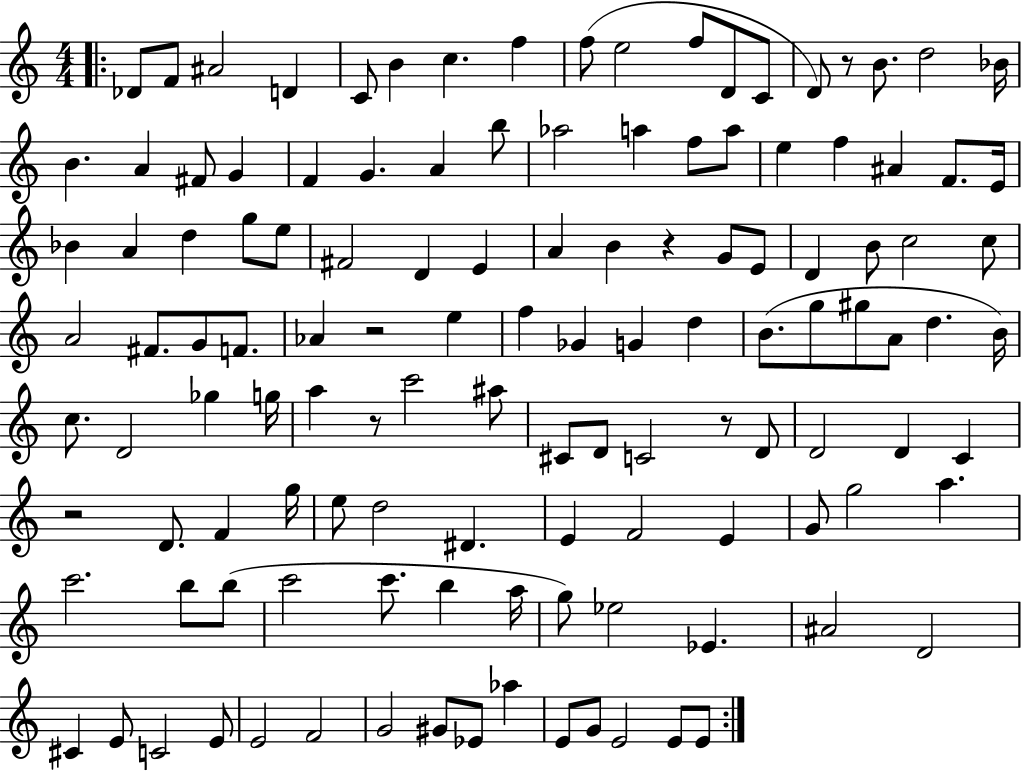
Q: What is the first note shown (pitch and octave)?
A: Db4